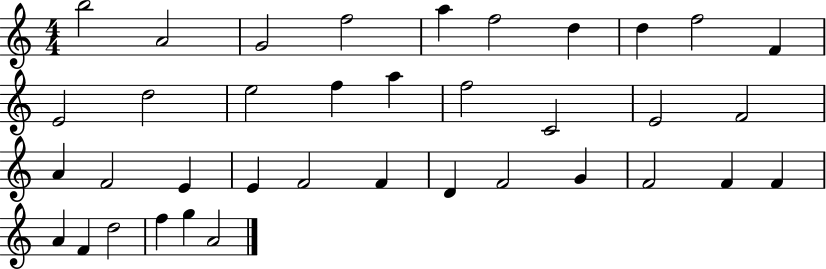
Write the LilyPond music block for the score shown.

{
  \clef treble
  \numericTimeSignature
  \time 4/4
  \key c \major
  b''2 a'2 | g'2 f''2 | a''4 f''2 d''4 | d''4 f''2 f'4 | \break e'2 d''2 | e''2 f''4 a''4 | f''2 c'2 | e'2 f'2 | \break a'4 f'2 e'4 | e'4 f'2 f'4 | d'4 f'2 g'4 | f'2 f'4 f'4 | \break a'4 f'4 d''2 | f''4 g''4 a'2 | \bar "|."
}